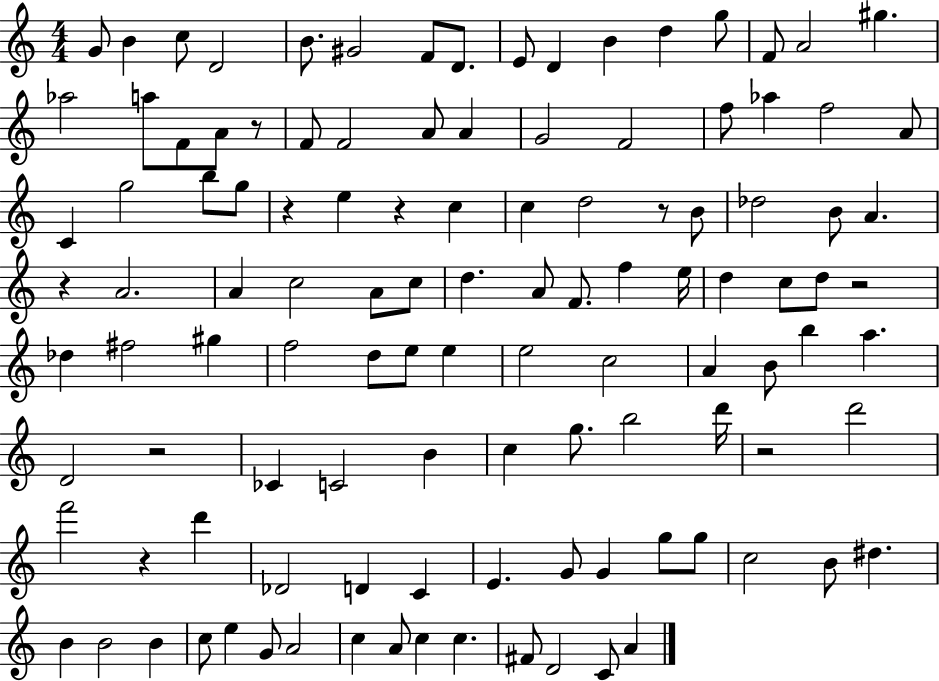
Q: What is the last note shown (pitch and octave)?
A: A4